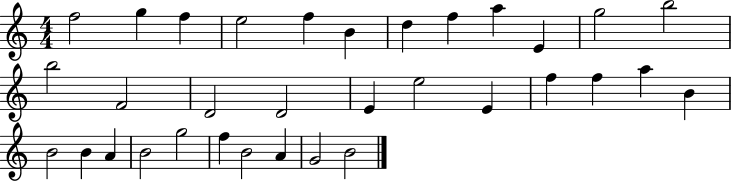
{
  \clef treble
  \numericTimeSignature
  \time 4/4
  \key c \major
  f''2 g''4 f''4 | e''2 f''4 b'4 | d''4 f''4 a''4 e'4 | g''2 b''2 | \break b''2 f'2 | d'2 d'2 | e'4 e''2 e'4 | f''4 f''4 a''4 b'4 | \break b'2 b'4 a'4 | b'2 g''2 | f''4 b'2 a'4 | g'2 b'2 | \break \bar "|."
}